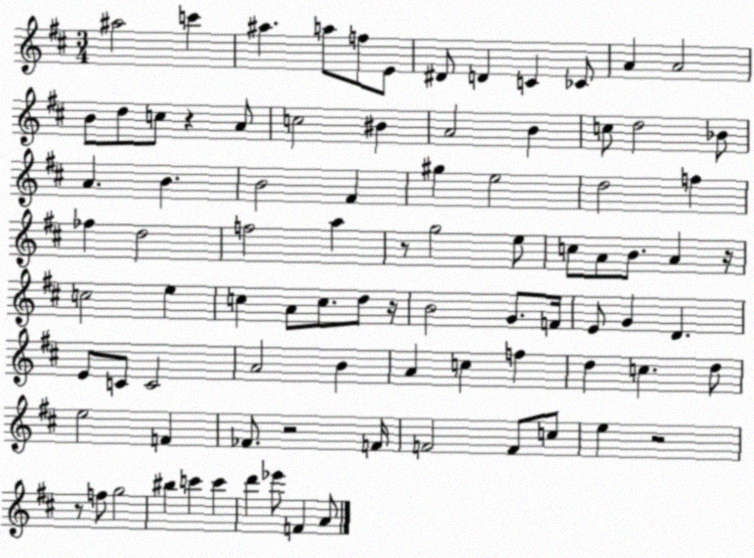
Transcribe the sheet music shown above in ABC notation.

X:1
T:
M:3/4
L:1/8
K:D
^a4 =c'2 | ^a3 =a =f E | ^D =D2 =C2 _C | A2 A4 |
B d =c z2 A | =c4 ^B2 | A4 B2 | =c d4 _B |
A3 B3 | B4 F2 | ^g2 e4 | d4 =f2 |
_f2 d4 | =f4 a2 | z g4 e | =c A B3/2 A2 z/2 |
=c4 e2 | =c2 A =c3/2 d z/2 | B4 G3/2 =F/2 | E G2 D3 |
E =C =C4 | A4 B2 | A2 =c2 =f2 | d2 =c3 d |
e4 =F2 | _F3/2 z4 =F/2 | =F4 =F =c | e2 z4 |
z =f g4 | ^b2 =c'2 =c'2 | d'2 _e' =F2 A |]